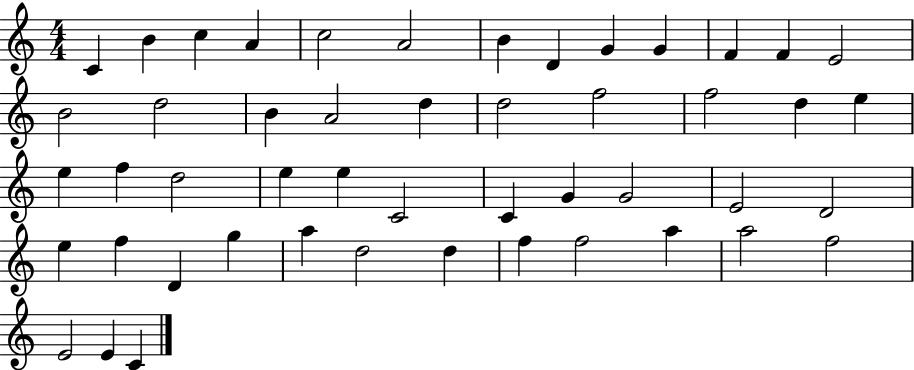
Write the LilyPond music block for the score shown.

{
  \clef treble
  \numericTimeSignature
  \time 4/4
  \key c \major
  c'4 b'4 c''4 a'4 | c''2 a'2 | b'4 d'4 g'4 g'4 | f'4 f'4 e'2 | \break b'2 d''2 | b'4 a'2 d''4 | d''2 f''2 | f''2 d''4 e''4 | \break e''4 f''4 d''2 | e''4 e''4 c'2 | c'4 g'4 g'2 | e'2 d'2 | \break e''4 f''4 d'4 g''4 | a''4 d''2 d''4 | f''4 f''2 a''4 | a''2 f''2 | \break e'2 e'4 c'4 | \bar "|."
}